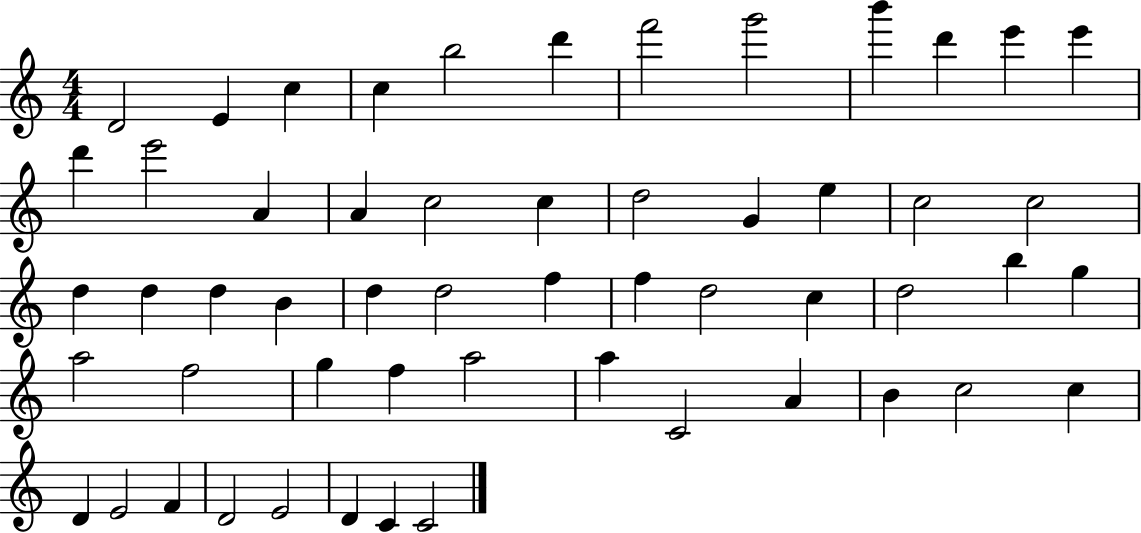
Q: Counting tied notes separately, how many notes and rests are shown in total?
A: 55